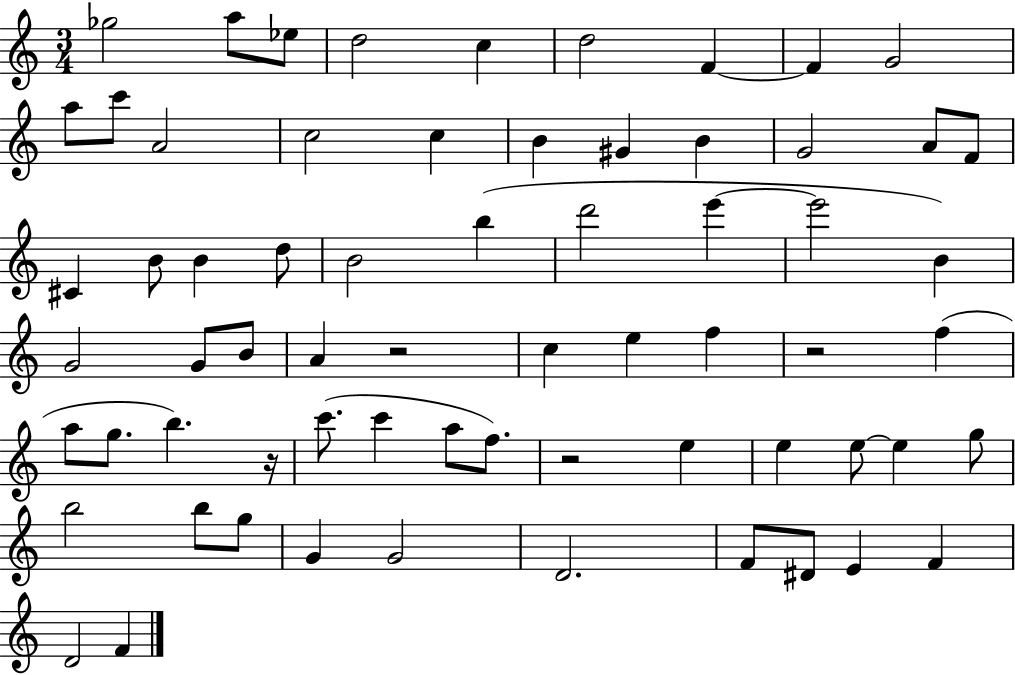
Gb5/h A5/e Eb5/e D5/h C5/q D5/h F4/q F4/q G4/h A5/e C6/e A4/h C5/h C5/q B4/q G#4/q B4/q G4/h A4/e F4/e C#4/q B4/e B4/q D5/e B4/h B5/q D6/h E6/q E6/h B4/q G4/h G4/e B4/e A4/q R/h C5/q E5/q F5/q R/h F5/q A5/e G5/e. B5/q. R/s C6/e. C6/q A5/e F5/e. R/h E5/q E5/q E5/e E5/q G5/e B5/h B5/e G5/e G4/q G4/h D4/h. F4/e D#4/e E4/q F4/q D4/h F4/q